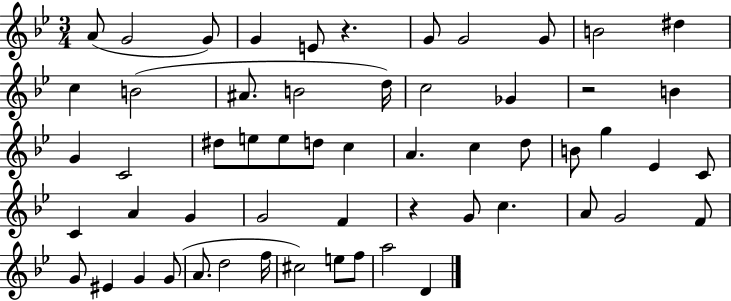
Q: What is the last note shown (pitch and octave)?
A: D4